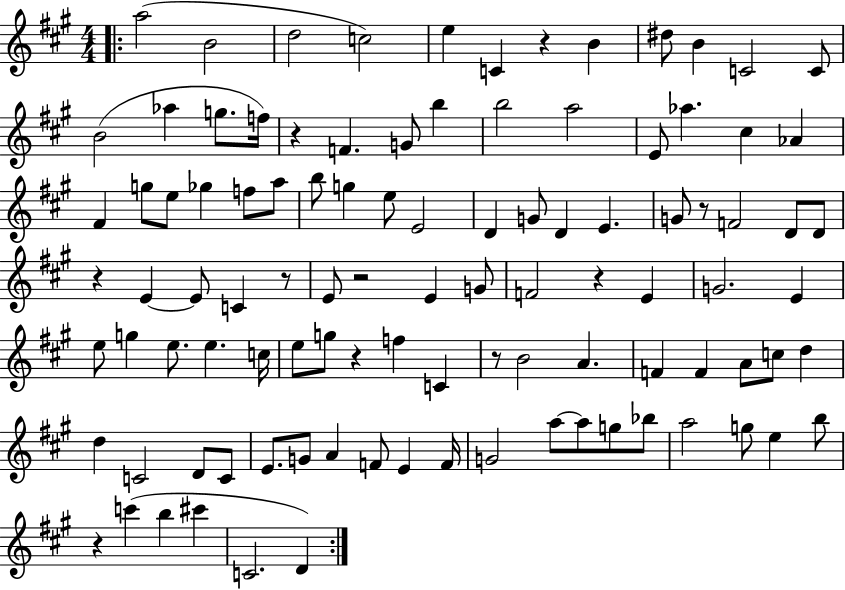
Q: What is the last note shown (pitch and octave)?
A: D4